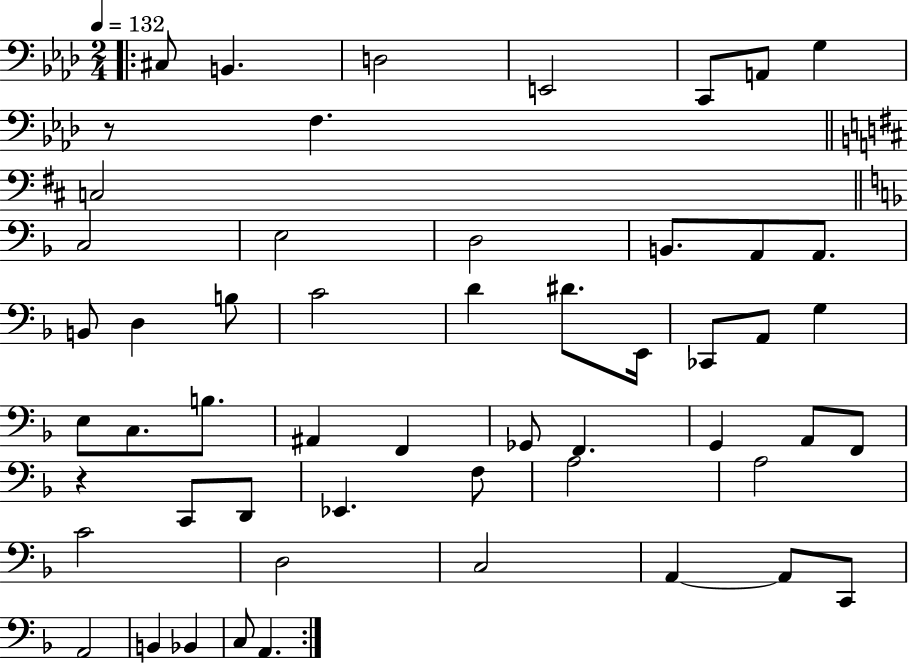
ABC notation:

X:1
T:
M:2/4
L:1/8
Q:1/4=132
K:Ab clef=bass
|: ^C, =B,,3 | =D,4 | =E,,4 | C,, =A,, G,2 |
z F,3 ||
K:Bm clef=bass
=C,4 ||
K:Dm clef=bass
C,4 | E,4 | D,4 | =B,,3/2 A,, A,,3/2 |
=B,, D,2 =B, | C4 | D2 ^D3/2 E,,/2 | _C,, A,, G,2 |
E, C,3/2 =B,3/2 | ^A,,2 F,,2 | _G,, F,,3 | G,,2 A,, F,, |
z2 C,, D,, | _E,,3 F, | A,4 | A,4 |
C4 | D,4 | C,4 | A,,2- A,, C,, |
A,,4 | =B,,2 _B,,2 | C, A,,3 :|